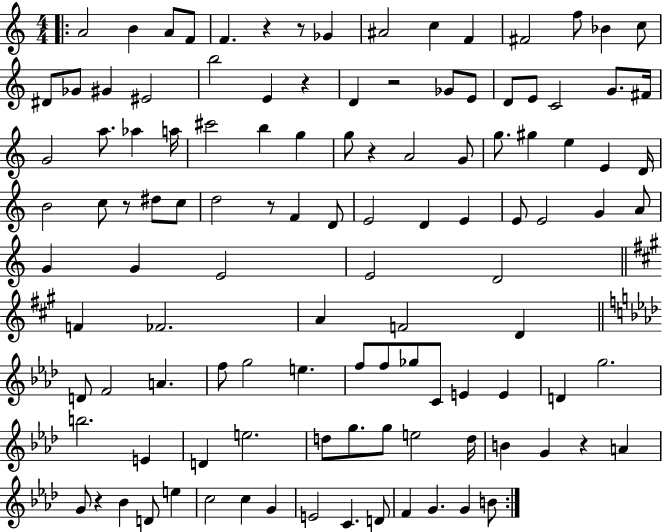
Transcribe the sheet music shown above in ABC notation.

X:1
T:
M:4/4
L:1/8
K:C
|: A4 B2 A F | F3 z2 z _G2 | ^A4 c2 F2 | ^F4 =f _B2 c |
^D _G ^G2 ^E4 | b4 E2 z2 | D2 z4 _G E | D E C4 G3/2 ^F/2 |
G4 a3/2 _a2 =a/2 | ^c'4 b2 g2 | g z2 A4 G | g3/2 ^g2 e2 E2 D/2 |
B4 c z ^d c | d4 z F2 D | E4 D2 E2 | E E4 G2 A |
G2 G2 E4 | E4 D4 ||
K:A
=F2 _F6 | A2 =F4 D2 ||
K:Ab
=D F4 =A3 | f g4 =e3 | f f _g C =E2 =E2 | =D2 g6 |
=b6 =E2 | =D2 =e6 | =d g3/2 g =e4 =d/2 | =B2 G2 z2 =A2 |
G z2 B2 =D =e2 | c4 c2 G2 | =E4 C3 =D | F2 G3 G2 =B :|